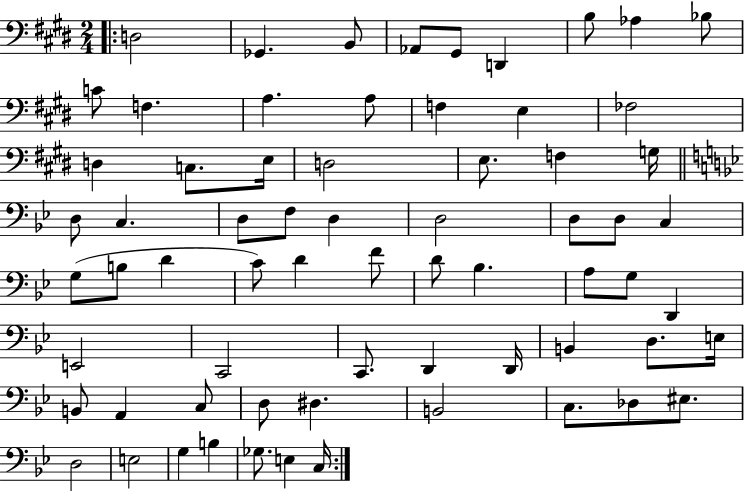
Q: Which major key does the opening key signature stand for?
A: E major